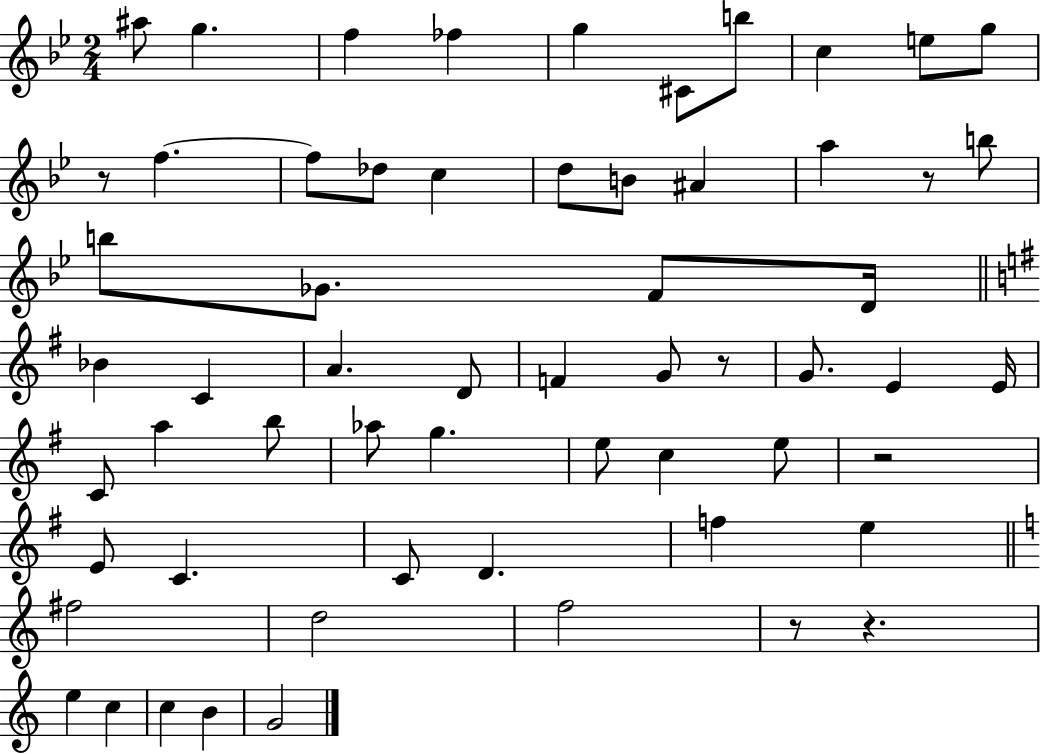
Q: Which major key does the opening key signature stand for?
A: Bb major